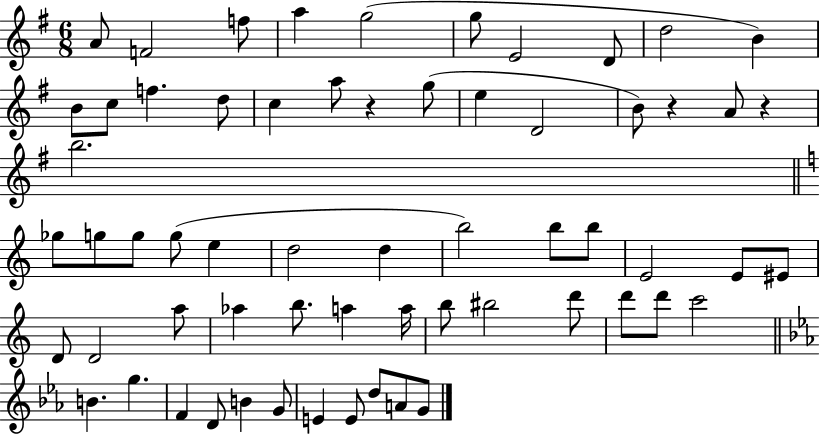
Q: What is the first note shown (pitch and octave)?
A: A4